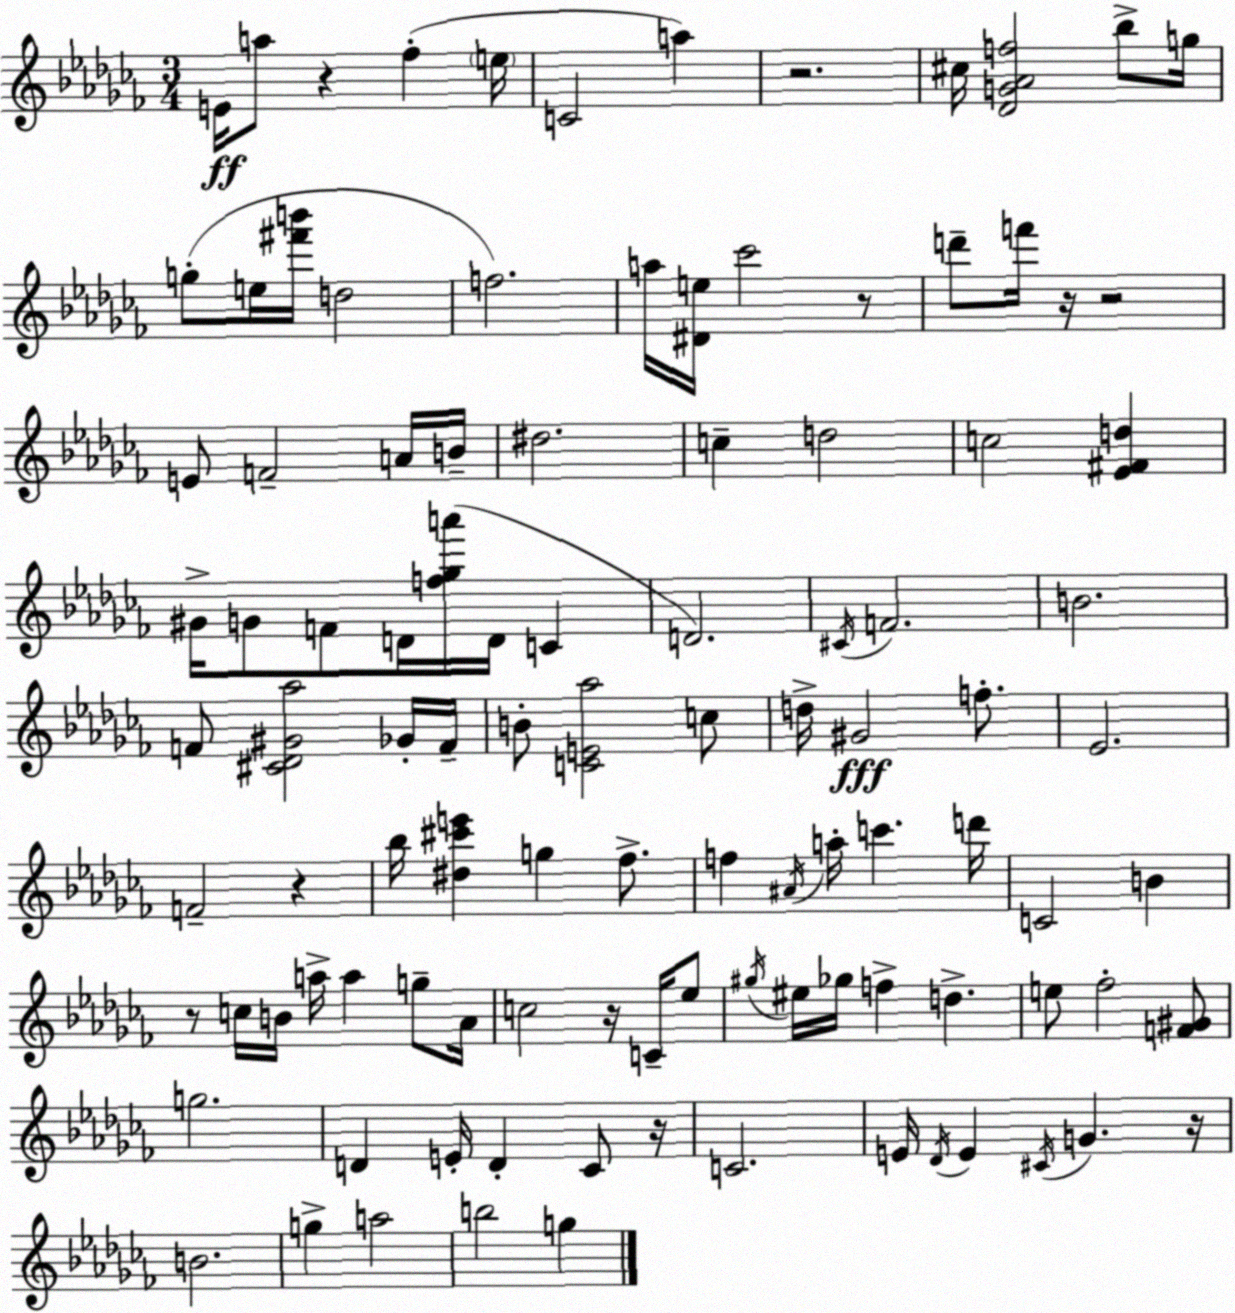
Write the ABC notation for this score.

X:1
T:
M:3/4
L:1/8
K:Abm
!ff!=E/2 =a z2 (.f2 =e/2 | =C4 =a2) | z6 | ^c/2 [D=GA=f]4 !accent!b =g/2 |
(.=g =e/2 [^f'=b']/2 =d4 | =f6) | =a/2 [^D=e]/2 c'4 z | !tenuto!=d' =f'/2 z/2 z4 |
=E !tenuto!=F4 =A/2 !tenuto!=B/2 | ^d6 | !tenuto!=c2 =d4 | =c4 [E^F=d]2 |
!accent!^G/2 =G =F =D/2 ([=f_g=a']/2 =D/2 =C2 | =D6) | {/^C/2} =F6 | =B6 |
=F [^CD^Ga]4 ._G/2 !tenuto!=F/2 | .=B [=C=Ea]4 =c | !accent!=d/2 !fff!^G4 .=f3/2 | E6 |
!tenuto!=F4 z2 | b/2 [^d^c'=e']2 =g2 !accent!f3/2 | =f2 {/^A/2} .=a/2 =c'3 =d'/2 | =C4 =B2 |
z =c/2 =B/2 !accent!=a/2 =a2 !tenuto!=g _A/2 | =c4 z/2 !tenuto!=C/2 e | {/^g/2} ^e/2 _g/2 !accent!=f2 !accent!=d3 | =e .f4 [=F^G] |
=g6 | =D2 .=E/2 .=D2 C z/2 | =C6 | =E/2 {/D/2} =E2 {/^C/2} =G3 z/2 |
=B6 | !accent!=g2 =a4 | =b4 =g2 |]